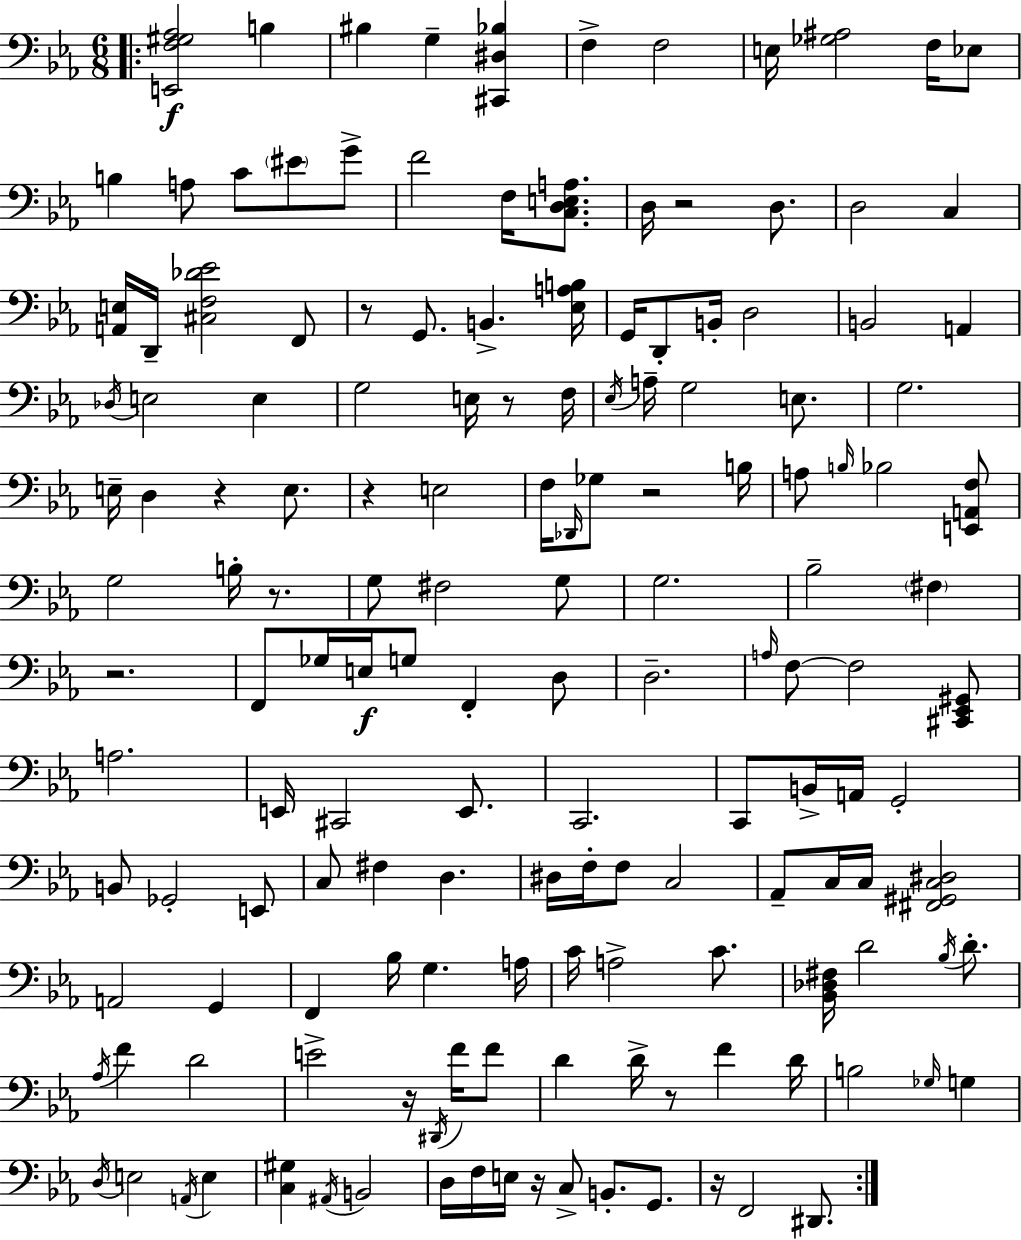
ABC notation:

X:1
T:
M:6/8
L:1/8
K:Cm clef=bass
|: !f![=E,,F,^G,A,]4 =B,2 | ^B,2 !tenuto!G,2 [^C,,^D,_B,]2 | !accent!F,2 F,4 | =E,/2 [_G,^A,]4 F,/2 _E, |
=B,2 =A, C ^E !accent!G | F4 F,/2 [C,D,=E,=A,]3/2 | D,/2 z4 D,3/2 | D,4 C,2 |
[=A,,=E,]/2 !tenuto!D,,/2 [^C,F,_D_E]4 F,, | z G,,3/2 !accent!=B,,3 [E,=A,=B,]/2 | G,,/2 .D,, .=B,,/2 D,4 | =B,,4 =A,,2 |
{/_D,/2} =E,4 =E,2 | G,4 =E,/2 z F,/2 | {/E,/2} !tenuto!=A,/2 G,4 =E,3/2 | G,6 |
!tenuto!=E,/2 D,2 z2 =E,3/2 | z2 =E,4 | F,/2 {_D,,/2} _G, z4 =B,/2 | =A, {=B,/2} _B,4 [=E,,=A,,F,] |
G,4 .=B,/2 z3/2 | G, ^F,4 G, | G,6 | !tenuto!B,4 ^F,2 |
z6 | F,, _G,/2 !f!=E,/2 =G, .F,,2 D, | !tenuto!D,6 | {=A,/2} F,- F,4 [^C,,E,,^G,,] |
=A,6 | =E,,/2 ^C,,4 =E,,3/2 | C,,6 | C,, !accent!=B,,/2 =A,,/2 .G,,4 |
=B,, ._G,,4 =E,, | C, ^F,2 D,3 | ^D,/2 .F,/2 F, C,4 | !tenuto!A,, C,/2 C,/2 [^F,,^G,,C,^D,]4 |
=A,,4 G,,2 | F,,2 B,/2 G,3 =A,/2 | C/2 !accent!=A,4 C3/2 | [B,,_D,^F,]/2 =D4 {/B,/2} .=D3/2 |
{/A,/2} F2 D4 | !accent!=E4 z/2 {/^D,,/2} F/2 F | D2 !accent!D/2 z F2 D/2 | =B,4 {_G,/2} =G,2 |
{/D,/2} =E,4 {/=A,,/2} =E,2 | [C,^G,]2 {/^A,,/2} =B,,4 | D,/2 F,/2 =E,/2 z/2 !accent!C, .=B,,3/2 G,,3/2 | z/2 F,,4 ^D,,3/2 :|